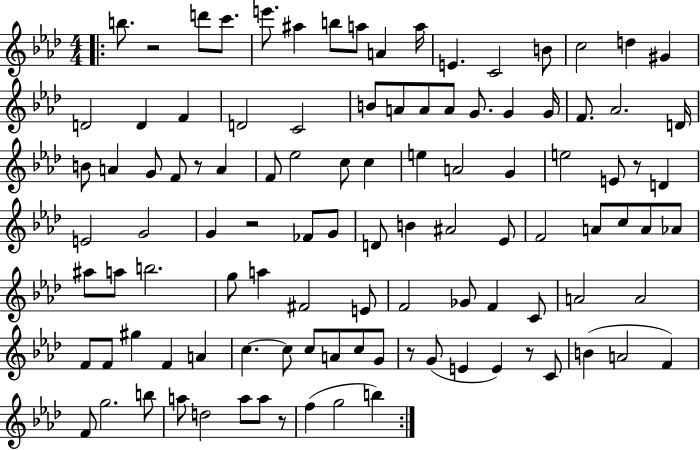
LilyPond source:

{
  \clef treble
  \numericTimeSignature
  \time 4/4
  \key aes \major
  \repeat volta 2 { \bar ".|:" b''8. r2 d'''8 c'''8. | e'''8. ais''4 b''8 a''8 a'4 a''16 | e'4. c'2 b'8 | c''2 d''4 gis'4 | \break d'2 d'4 f'4 | d'2 c'2 | b'8 a'8 a'8 a'8 g'8. g'4 g'16 | f'8. aes'2. d'16 | \break b'8 a'4 g'8 f'8 r8 a'4 | f'8 ees''2 c''8 c''4 | e''4 a'2 g'4 | e''2 e'8 r8 d'4 | \break e'2 g'2 | g'4 r2 fes'8 g'8 | d'8 b'4 ais'2 ees'8 | f'2 a'8 c''8 a'8 aes'8 | \break ais''8 a''8 b''2. | g''8 a''4 fis'2 e'8 | f'2 ges'8 f'4 c'8 | a'2 a'2 | \break f'8 f'8 gis''4 f'4 a'4 | c''4.~ c''8 c''8 a'8 c''8 g'8 | r8 g'8( e'4 e'4) r8 c'8 | b'4( a'2 f'4) | \break f'8 g''2. b''8 | a''8 d''2 a''8 a''8 r8 | f''4( g''2 b''4) | }
}